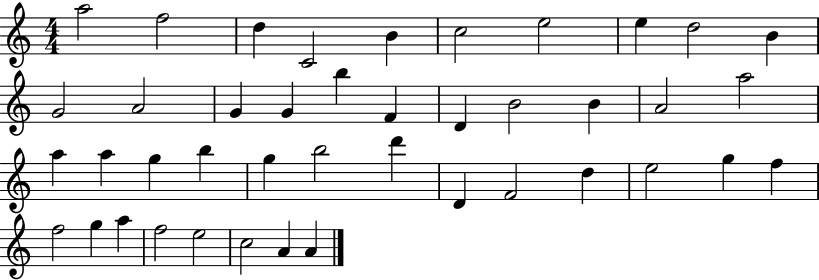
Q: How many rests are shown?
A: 0